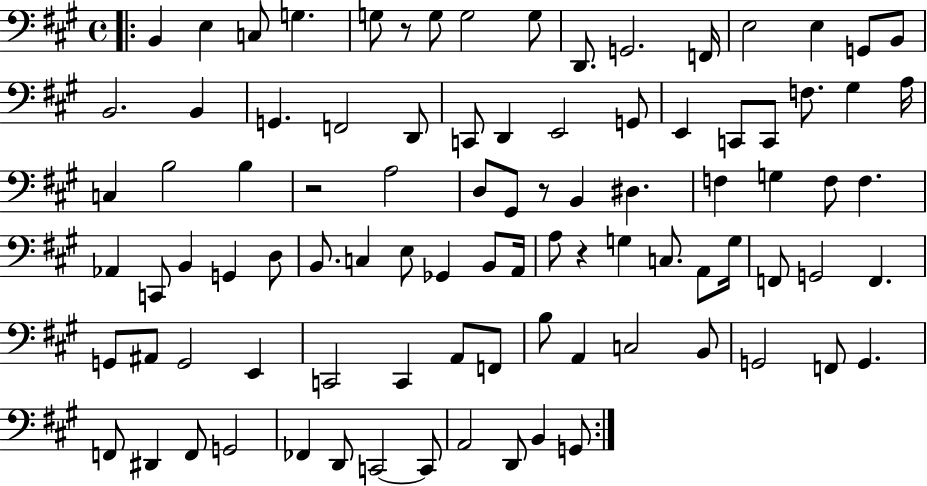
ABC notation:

X:1
T:
M:C
L:1/8
K:A clef=bass
|: B,,2 E,2 =C, =G,3 | =G, z =G, =G,4 =G, | D,,3/2 =G,,6 =F,,/2 | E,4 E,2 =G,, B,, |
B,,6 B,,2 | =G,,3 =F,,4 D,, | =C,, D,,2 E,,4 =G,, | E,,2 =C,, =C,, =F,3/2 G,2 A,/2 |
=C,2 B,4 B,2 | z4 A,4 | D, G,, z B,,2 ^D,3 | =F,2 =G,2 =F, =F,3 |
_A,,2 =C,, B,,2 =G,,2 D, | B,,3/2 =C,2 E, _G,,2 B,, A,,/2 | A, z2 =G,2 =C,3/2 A,, =G,/2 | =F,, =G,,4 =F,,3 |
=G,, ^A,, =G,,4 E,,2 | =C,,4 =C,,2 A,, =F,, | B, A,,2 =C,4 B,, | =G,,4 =F,, =G,,3 |
=F,, ^D,,2 =F,, =G,,4 | _F,,2 D,, =C,,4- =C,, | A,,4 D,, B,,2 =G,, :|